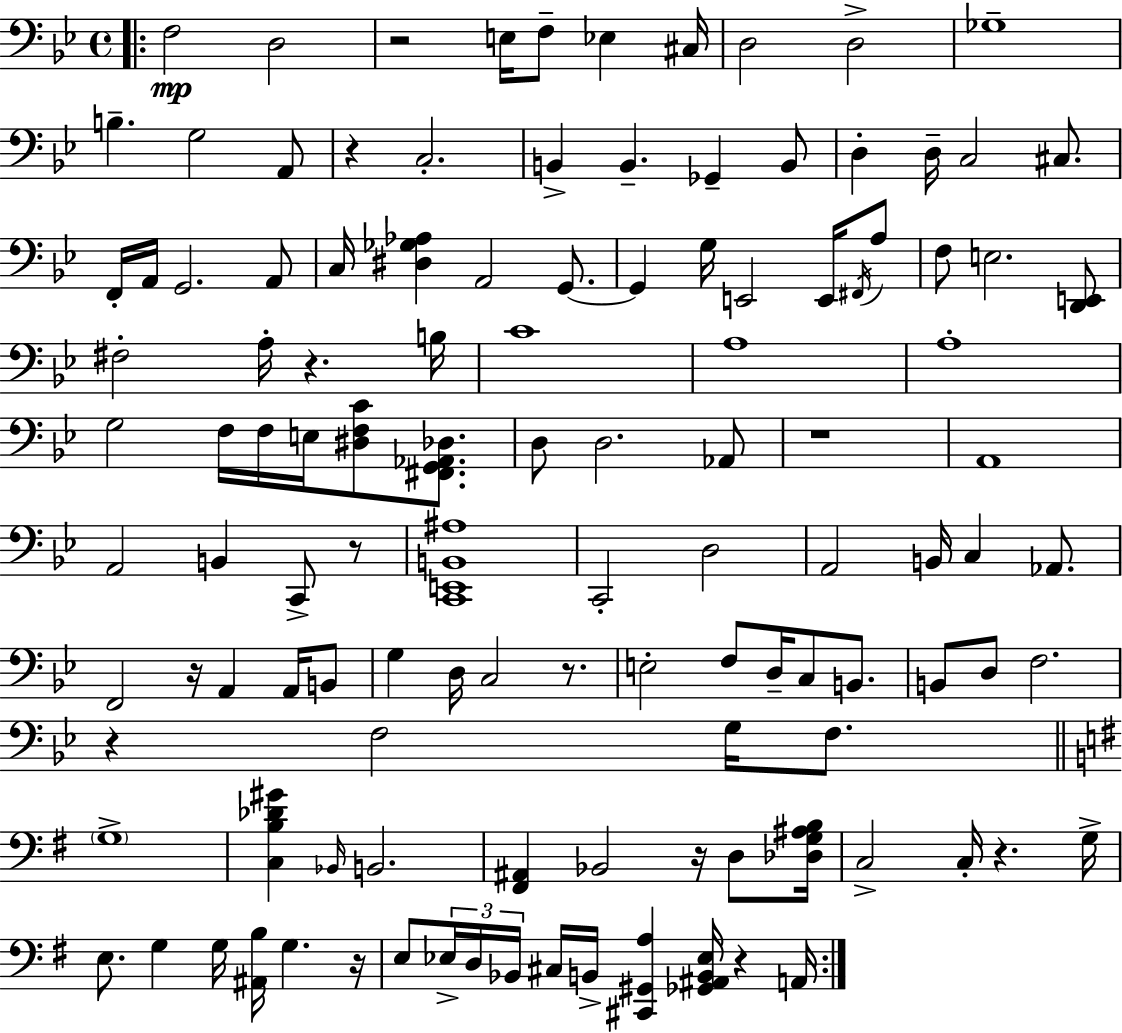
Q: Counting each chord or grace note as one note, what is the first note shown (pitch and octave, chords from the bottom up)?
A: F3